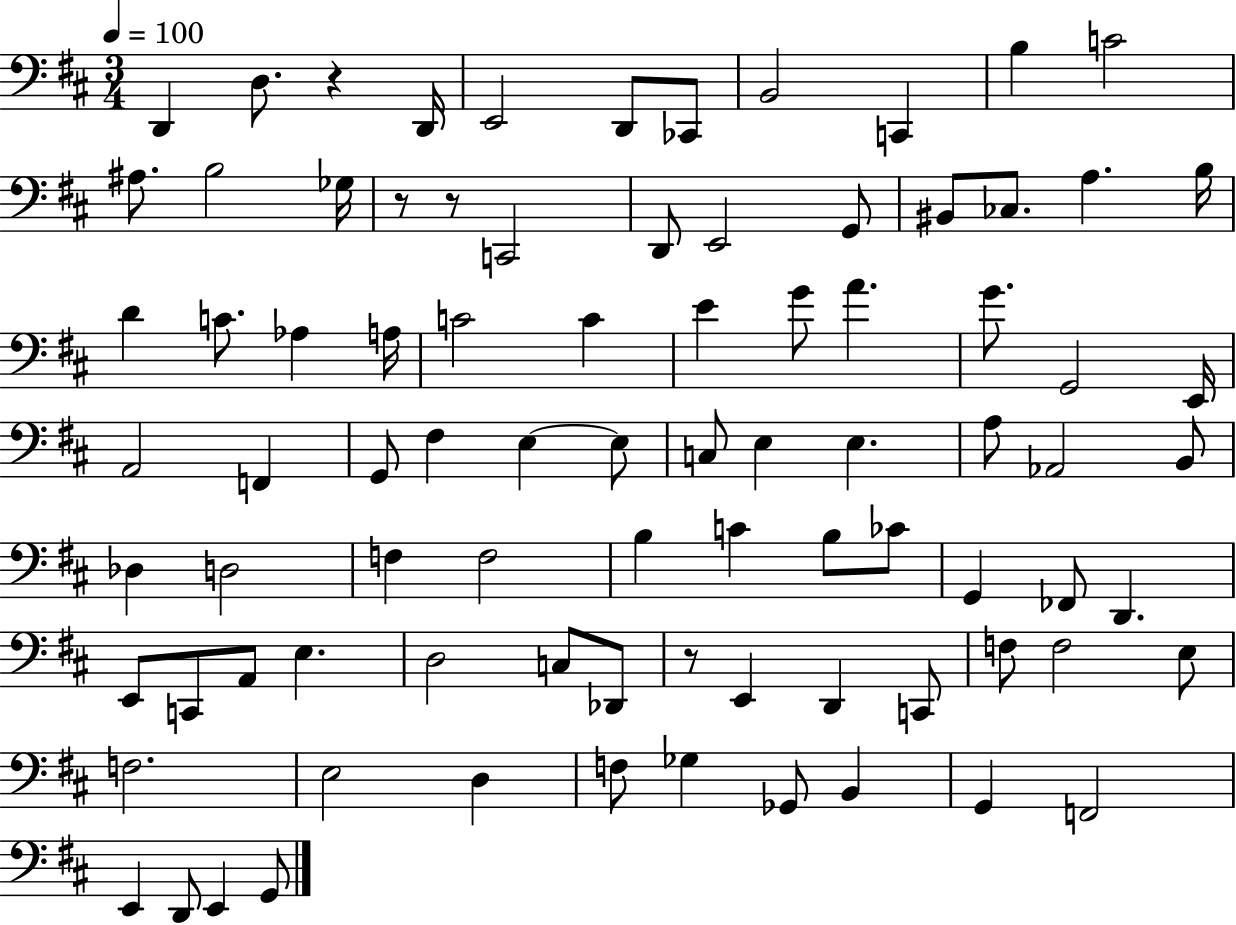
{
  \clef bass
  \numericTimeSignature
  \time 3/4
  \key d \major
  \tempo 4 = 100
  d,4 d8. r4 d,16 | e,2 d,8 ces,8 | b,2 c,4 | b4 c'2 | \break ais8. b2 ges16 | r8 r8 c,2 | d,8 e,2 g,8 | bis,8 ces8. a4. b16 | \break d'4 c'8. aes4 a16 | c'2 c'4 | e'4 g'8 a'4. | g'8. g,2 e,16 | \break a,2 f,4 | g,8 fis4 e4~ e8 | c8 e4 e4. | a8 aes,2 b,8 | \break des4 d2 | f4 f2 | b4 c'4 b8 ces'8 | g,4 fes,8 d,4. | \break e,8 c,8 a,8 e4. | d2 c8 des,8 | r8 e,4 d,4 c,8 | f8 f2 e8 | \break f2. | e2 d4 | f8 ges4 ges,8 b,4 | g,4 f,2 | \break e,4 d,8 e,4 g,8 | \bar "|."
}